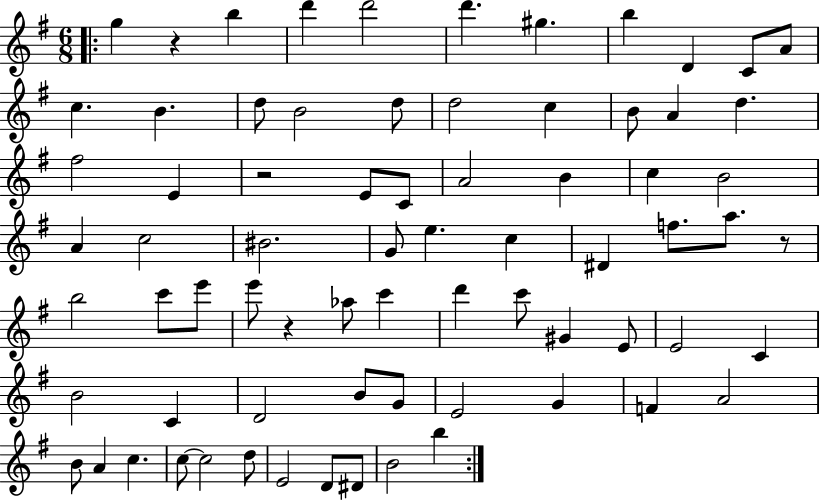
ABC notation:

X:1
T:
M:6/8
L:1/8
K:G
|: g2 z2 b2 | d'2 d'4 | d'3 ^g3 | b2 D2 C A |
c3 B3 | d B4 d | d4 c2 | B A2 d3 |
f4 E2 | z4 E C | A4 B2 | c2 B4 |
A2 c4 | ^B6 | G e3 c2 | ^D2 =f3/2 a3/2 z |
b4 c' e' | e' z2 _a c'2 | d'2 c' ^G2 E | E4 C2 |
B4 C2 | D4 B G | E4 G2 | =F2 A4 |
B A2 c3 | c- c4 d | E4 D ^D | B4 b2 :|